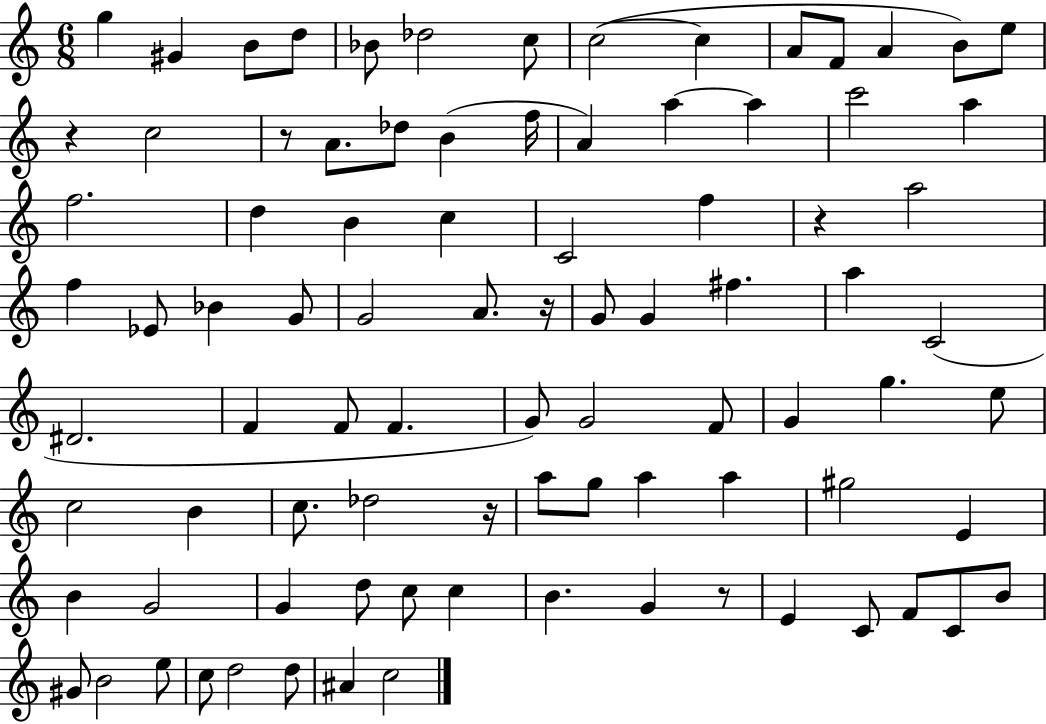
G5/q G#4/q B4/e D5/e Bb4/e Db5/h C5/e C5/h C5/q A4/e F4/e A4/q B4/e E5/e R/q C5/h R/e A4/e. Db5/e B4/q F5/s A4/q A5/q A5/q C6/h A5/q F5/h. D5/q B4/q C5/q C4/h F5/q R/q A5/h F5/q Eb4/e Bb4/q G4/e G4/h A4/e. R/s G4/e G4/q F#5/q. A5/q C4/h D#4/h. F4/q F4/e F4/q. G4/e G4/h F4/e G4/q G5/q. E5/e C5/h B4/q C5/e. Db5/h R/s A5/e G5/e A5/q A5/q G#5/h E4/q B4/q G4/h G4/q D5/e C5/e C5/q B4/q. G4/q R/e E4/q C4/e F4/e C4/e B4/e G#4/e B4/h E5/e C5/e D5/h D5/e A#4/q C5/h